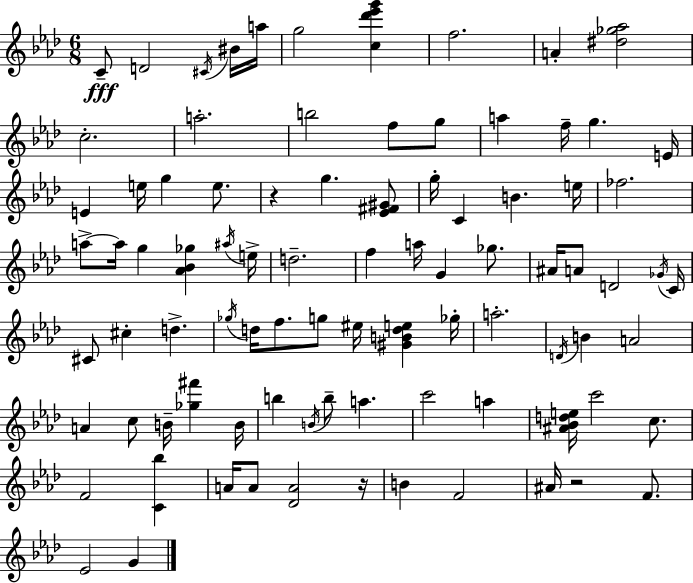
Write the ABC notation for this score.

X:1
T:
M:6/8
L:1/8
K:Ab
!fff!!tenuto!C =D4 {/^C/2} ^B/2 =a/2 | g4 [cd'e'g']2 | f6 | .=A2 [^d_g_a]4 |
.c6 | .=a6 | =b4 f g | =a2 !tenuto!f/2 g3 =E/2 |
=E2 =e/2 g2 =e3/2 | z2 g3 [E^F^G] | .g/2 C2 =B3 =e/2 | _f6 |
!accent!=a- =a/2 g2 [_AB_g]2 {/^a/2} !accent!=e/2 | !tenuto!=d6 | f2 =a/2 G2 _g3/2 | ^A/2 =A =D4 {/_G/2} C/2 |
^C .^c2 !accent!=d3 | {/_g/2} =d/2 f3/2 =g ^e/2 [^G=B=d=e]2 ._g/2 | .=a6 | {/=D/2} =B2 =A4 |
=A2 c !tenuto!=B/2 [_g^f']2 =B/2 | =b2 {/=B/2} !tenuto!=b =a3 | c'4 =a2 | [^AB=d=e]/2 c'4 c3/2 |
F4 [Cb]2 | =A/2 =A [D=A]4 z/2 | =B2 F4 | ^A/2 z4 F3/2 |
E4 G2 |]